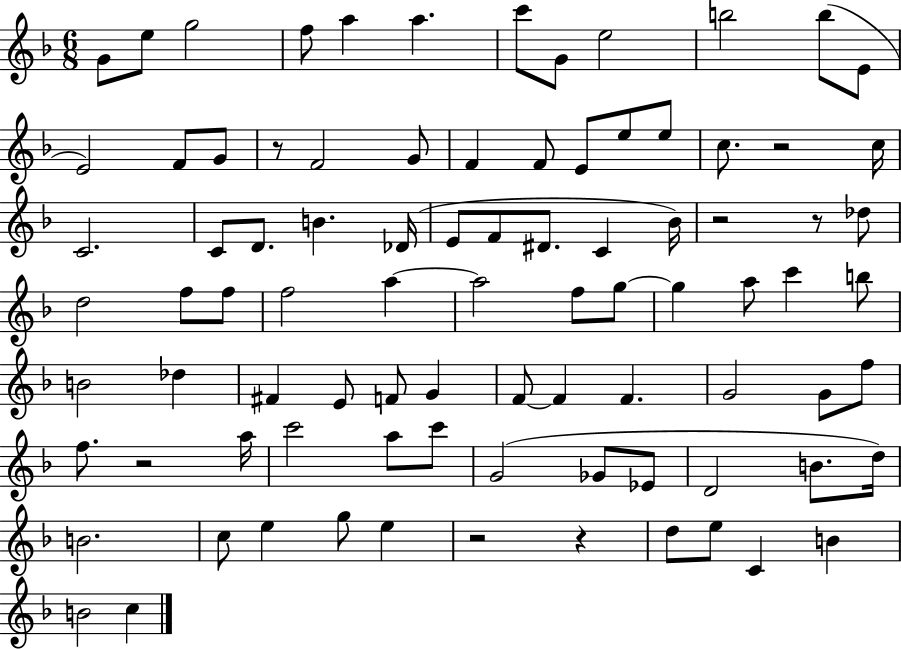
{
  \clef treble
  \numericTimeSignature
  \time 6/8
  \key f \major
  g'8 e''8 g''2 | f''8 a''4 a''4. | c'''8 g'8 e''2 | b''2 b''8( e'8 | \break e'2) f'8 g'8 | r8 f'2 g'8 | f'4 f'8 e'8 e''8 e''8 | c''8. r2 c''16 | \break c'2. | c'8 d'8. b'4. des'16( | e'8 f'8 dis'8. c'4 bes'16) | r2 r8 des''8 | \break d''2 f''8 f''8 | f''2 a''4~ | a''2 f''8 g''8~ | g''4 a''8 c'''4 b''8 | \break b'2 des''4 | fis'4 e'8 f'8 g'4 | f'8~ f'4 f'4. | g'2 g'8 f''8 | \break f''8. r2 a''16 | c'''2 a''8 c'''8 | g'2( ges'8 ees'8 | d'2 b'8. d''16) | \break b'2. | c''8 e''4 g''8 e''4 | r2 r4 | d''8 e''8 c'4 b'4 | \break b'2 c''4 | \bar "|."
}